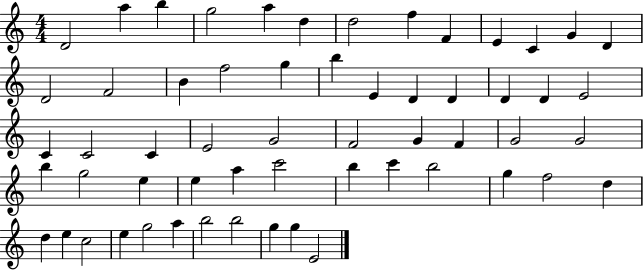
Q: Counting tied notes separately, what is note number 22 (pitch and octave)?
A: D4